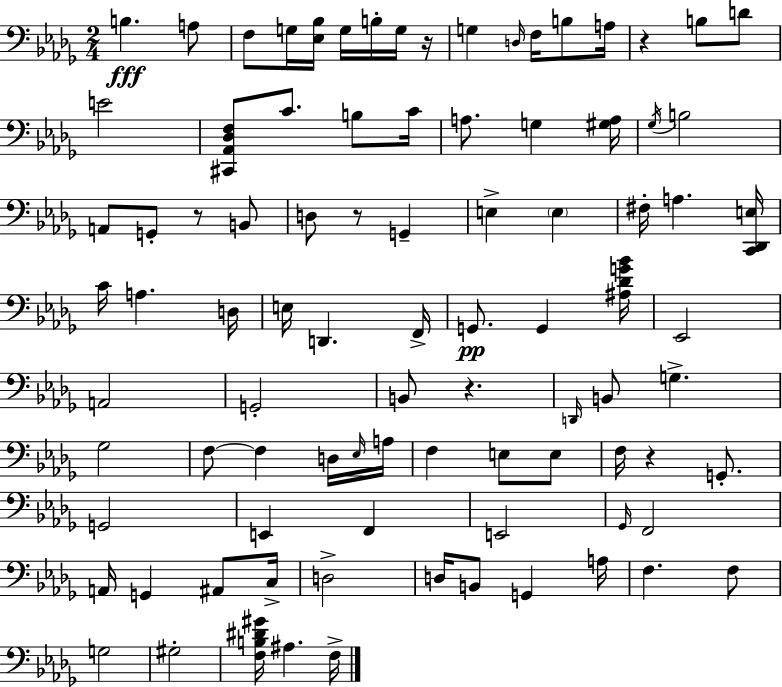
B3/q. A3/e F3/e G3/s [Eb3,Bb3]/s G3/s B3/s G3/s R/s G3/q {D3/s} F3/s B3/e A3/s R/q B3/e D4/e E4/h [C#2,Ab2,Db3,F3]/e C4/e. B3/e C4/s A3/e. G3/q [G#3,A3]/s {Gb3/s} B3/h A2/e G2/e R/e B2/e D3/e R/e G2/q E3/q E3/q F#3/s A3/q. [C2,Db2,E3]/s C4/s A3/q. D3/s E3/s D2/q. F2/s G2/e. G2/q [A#3,Db4,G4,Bb4]/s Eb2/h A2/h G2/h B2/e R/q. {D2/s} B2/e G3/q. Gb3/h F3/e F3/q D3/s {Eb3/s} A3/s F3/q E3/e E3/e F3/s R/q G2/e. G2/h E2/q F2/q E2/h {Gb2/s} F2/h A2/s G2/q A#2/e C3/s D3/h D3/s B2/e G2/q A3/s F3/q. F3/e G3/h G#3/h [F3,B3,D#4,G#4]/s A#3/q. F3/s